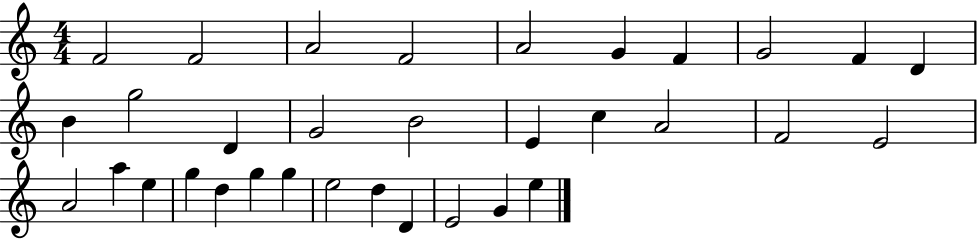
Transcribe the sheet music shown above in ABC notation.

X:1
T:
M:4/4
L:1/8
K:C
F4 F4 | A4 F4 | A4 G2 F2 | G4 F2 D2 |
B2 g4 D2 | G4 B4 | E2 c2 A4 | F4 E4 |
A4 a2 e2 | g2 d2 g2 g2 | e4 d2 D2 | E4 G2 e2 |]